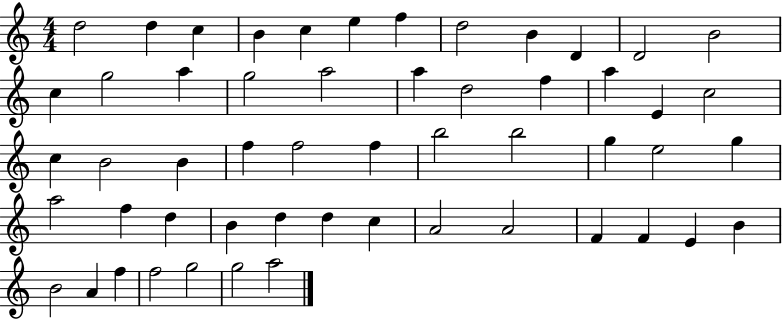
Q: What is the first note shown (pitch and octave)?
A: D5